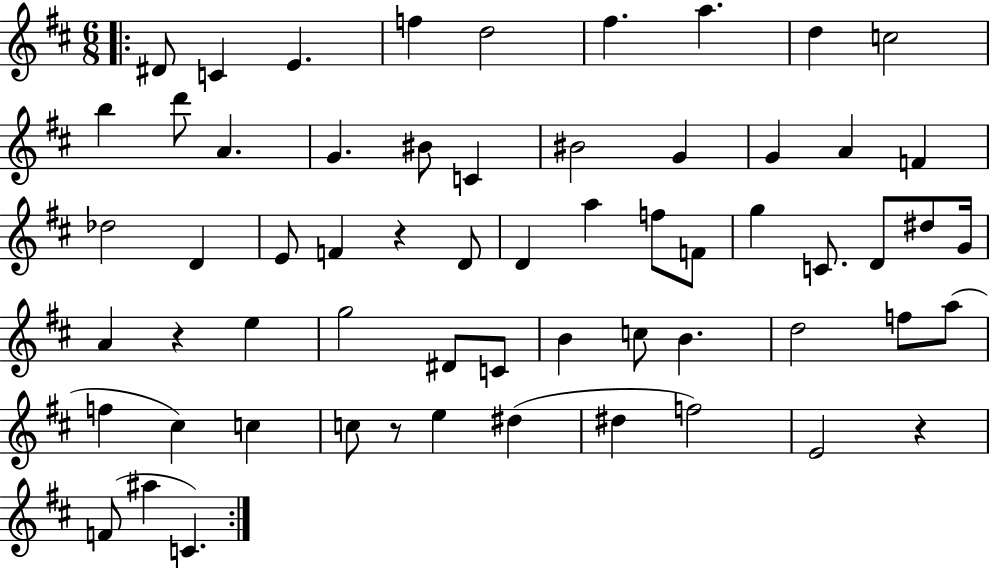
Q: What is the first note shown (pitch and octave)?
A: D#4